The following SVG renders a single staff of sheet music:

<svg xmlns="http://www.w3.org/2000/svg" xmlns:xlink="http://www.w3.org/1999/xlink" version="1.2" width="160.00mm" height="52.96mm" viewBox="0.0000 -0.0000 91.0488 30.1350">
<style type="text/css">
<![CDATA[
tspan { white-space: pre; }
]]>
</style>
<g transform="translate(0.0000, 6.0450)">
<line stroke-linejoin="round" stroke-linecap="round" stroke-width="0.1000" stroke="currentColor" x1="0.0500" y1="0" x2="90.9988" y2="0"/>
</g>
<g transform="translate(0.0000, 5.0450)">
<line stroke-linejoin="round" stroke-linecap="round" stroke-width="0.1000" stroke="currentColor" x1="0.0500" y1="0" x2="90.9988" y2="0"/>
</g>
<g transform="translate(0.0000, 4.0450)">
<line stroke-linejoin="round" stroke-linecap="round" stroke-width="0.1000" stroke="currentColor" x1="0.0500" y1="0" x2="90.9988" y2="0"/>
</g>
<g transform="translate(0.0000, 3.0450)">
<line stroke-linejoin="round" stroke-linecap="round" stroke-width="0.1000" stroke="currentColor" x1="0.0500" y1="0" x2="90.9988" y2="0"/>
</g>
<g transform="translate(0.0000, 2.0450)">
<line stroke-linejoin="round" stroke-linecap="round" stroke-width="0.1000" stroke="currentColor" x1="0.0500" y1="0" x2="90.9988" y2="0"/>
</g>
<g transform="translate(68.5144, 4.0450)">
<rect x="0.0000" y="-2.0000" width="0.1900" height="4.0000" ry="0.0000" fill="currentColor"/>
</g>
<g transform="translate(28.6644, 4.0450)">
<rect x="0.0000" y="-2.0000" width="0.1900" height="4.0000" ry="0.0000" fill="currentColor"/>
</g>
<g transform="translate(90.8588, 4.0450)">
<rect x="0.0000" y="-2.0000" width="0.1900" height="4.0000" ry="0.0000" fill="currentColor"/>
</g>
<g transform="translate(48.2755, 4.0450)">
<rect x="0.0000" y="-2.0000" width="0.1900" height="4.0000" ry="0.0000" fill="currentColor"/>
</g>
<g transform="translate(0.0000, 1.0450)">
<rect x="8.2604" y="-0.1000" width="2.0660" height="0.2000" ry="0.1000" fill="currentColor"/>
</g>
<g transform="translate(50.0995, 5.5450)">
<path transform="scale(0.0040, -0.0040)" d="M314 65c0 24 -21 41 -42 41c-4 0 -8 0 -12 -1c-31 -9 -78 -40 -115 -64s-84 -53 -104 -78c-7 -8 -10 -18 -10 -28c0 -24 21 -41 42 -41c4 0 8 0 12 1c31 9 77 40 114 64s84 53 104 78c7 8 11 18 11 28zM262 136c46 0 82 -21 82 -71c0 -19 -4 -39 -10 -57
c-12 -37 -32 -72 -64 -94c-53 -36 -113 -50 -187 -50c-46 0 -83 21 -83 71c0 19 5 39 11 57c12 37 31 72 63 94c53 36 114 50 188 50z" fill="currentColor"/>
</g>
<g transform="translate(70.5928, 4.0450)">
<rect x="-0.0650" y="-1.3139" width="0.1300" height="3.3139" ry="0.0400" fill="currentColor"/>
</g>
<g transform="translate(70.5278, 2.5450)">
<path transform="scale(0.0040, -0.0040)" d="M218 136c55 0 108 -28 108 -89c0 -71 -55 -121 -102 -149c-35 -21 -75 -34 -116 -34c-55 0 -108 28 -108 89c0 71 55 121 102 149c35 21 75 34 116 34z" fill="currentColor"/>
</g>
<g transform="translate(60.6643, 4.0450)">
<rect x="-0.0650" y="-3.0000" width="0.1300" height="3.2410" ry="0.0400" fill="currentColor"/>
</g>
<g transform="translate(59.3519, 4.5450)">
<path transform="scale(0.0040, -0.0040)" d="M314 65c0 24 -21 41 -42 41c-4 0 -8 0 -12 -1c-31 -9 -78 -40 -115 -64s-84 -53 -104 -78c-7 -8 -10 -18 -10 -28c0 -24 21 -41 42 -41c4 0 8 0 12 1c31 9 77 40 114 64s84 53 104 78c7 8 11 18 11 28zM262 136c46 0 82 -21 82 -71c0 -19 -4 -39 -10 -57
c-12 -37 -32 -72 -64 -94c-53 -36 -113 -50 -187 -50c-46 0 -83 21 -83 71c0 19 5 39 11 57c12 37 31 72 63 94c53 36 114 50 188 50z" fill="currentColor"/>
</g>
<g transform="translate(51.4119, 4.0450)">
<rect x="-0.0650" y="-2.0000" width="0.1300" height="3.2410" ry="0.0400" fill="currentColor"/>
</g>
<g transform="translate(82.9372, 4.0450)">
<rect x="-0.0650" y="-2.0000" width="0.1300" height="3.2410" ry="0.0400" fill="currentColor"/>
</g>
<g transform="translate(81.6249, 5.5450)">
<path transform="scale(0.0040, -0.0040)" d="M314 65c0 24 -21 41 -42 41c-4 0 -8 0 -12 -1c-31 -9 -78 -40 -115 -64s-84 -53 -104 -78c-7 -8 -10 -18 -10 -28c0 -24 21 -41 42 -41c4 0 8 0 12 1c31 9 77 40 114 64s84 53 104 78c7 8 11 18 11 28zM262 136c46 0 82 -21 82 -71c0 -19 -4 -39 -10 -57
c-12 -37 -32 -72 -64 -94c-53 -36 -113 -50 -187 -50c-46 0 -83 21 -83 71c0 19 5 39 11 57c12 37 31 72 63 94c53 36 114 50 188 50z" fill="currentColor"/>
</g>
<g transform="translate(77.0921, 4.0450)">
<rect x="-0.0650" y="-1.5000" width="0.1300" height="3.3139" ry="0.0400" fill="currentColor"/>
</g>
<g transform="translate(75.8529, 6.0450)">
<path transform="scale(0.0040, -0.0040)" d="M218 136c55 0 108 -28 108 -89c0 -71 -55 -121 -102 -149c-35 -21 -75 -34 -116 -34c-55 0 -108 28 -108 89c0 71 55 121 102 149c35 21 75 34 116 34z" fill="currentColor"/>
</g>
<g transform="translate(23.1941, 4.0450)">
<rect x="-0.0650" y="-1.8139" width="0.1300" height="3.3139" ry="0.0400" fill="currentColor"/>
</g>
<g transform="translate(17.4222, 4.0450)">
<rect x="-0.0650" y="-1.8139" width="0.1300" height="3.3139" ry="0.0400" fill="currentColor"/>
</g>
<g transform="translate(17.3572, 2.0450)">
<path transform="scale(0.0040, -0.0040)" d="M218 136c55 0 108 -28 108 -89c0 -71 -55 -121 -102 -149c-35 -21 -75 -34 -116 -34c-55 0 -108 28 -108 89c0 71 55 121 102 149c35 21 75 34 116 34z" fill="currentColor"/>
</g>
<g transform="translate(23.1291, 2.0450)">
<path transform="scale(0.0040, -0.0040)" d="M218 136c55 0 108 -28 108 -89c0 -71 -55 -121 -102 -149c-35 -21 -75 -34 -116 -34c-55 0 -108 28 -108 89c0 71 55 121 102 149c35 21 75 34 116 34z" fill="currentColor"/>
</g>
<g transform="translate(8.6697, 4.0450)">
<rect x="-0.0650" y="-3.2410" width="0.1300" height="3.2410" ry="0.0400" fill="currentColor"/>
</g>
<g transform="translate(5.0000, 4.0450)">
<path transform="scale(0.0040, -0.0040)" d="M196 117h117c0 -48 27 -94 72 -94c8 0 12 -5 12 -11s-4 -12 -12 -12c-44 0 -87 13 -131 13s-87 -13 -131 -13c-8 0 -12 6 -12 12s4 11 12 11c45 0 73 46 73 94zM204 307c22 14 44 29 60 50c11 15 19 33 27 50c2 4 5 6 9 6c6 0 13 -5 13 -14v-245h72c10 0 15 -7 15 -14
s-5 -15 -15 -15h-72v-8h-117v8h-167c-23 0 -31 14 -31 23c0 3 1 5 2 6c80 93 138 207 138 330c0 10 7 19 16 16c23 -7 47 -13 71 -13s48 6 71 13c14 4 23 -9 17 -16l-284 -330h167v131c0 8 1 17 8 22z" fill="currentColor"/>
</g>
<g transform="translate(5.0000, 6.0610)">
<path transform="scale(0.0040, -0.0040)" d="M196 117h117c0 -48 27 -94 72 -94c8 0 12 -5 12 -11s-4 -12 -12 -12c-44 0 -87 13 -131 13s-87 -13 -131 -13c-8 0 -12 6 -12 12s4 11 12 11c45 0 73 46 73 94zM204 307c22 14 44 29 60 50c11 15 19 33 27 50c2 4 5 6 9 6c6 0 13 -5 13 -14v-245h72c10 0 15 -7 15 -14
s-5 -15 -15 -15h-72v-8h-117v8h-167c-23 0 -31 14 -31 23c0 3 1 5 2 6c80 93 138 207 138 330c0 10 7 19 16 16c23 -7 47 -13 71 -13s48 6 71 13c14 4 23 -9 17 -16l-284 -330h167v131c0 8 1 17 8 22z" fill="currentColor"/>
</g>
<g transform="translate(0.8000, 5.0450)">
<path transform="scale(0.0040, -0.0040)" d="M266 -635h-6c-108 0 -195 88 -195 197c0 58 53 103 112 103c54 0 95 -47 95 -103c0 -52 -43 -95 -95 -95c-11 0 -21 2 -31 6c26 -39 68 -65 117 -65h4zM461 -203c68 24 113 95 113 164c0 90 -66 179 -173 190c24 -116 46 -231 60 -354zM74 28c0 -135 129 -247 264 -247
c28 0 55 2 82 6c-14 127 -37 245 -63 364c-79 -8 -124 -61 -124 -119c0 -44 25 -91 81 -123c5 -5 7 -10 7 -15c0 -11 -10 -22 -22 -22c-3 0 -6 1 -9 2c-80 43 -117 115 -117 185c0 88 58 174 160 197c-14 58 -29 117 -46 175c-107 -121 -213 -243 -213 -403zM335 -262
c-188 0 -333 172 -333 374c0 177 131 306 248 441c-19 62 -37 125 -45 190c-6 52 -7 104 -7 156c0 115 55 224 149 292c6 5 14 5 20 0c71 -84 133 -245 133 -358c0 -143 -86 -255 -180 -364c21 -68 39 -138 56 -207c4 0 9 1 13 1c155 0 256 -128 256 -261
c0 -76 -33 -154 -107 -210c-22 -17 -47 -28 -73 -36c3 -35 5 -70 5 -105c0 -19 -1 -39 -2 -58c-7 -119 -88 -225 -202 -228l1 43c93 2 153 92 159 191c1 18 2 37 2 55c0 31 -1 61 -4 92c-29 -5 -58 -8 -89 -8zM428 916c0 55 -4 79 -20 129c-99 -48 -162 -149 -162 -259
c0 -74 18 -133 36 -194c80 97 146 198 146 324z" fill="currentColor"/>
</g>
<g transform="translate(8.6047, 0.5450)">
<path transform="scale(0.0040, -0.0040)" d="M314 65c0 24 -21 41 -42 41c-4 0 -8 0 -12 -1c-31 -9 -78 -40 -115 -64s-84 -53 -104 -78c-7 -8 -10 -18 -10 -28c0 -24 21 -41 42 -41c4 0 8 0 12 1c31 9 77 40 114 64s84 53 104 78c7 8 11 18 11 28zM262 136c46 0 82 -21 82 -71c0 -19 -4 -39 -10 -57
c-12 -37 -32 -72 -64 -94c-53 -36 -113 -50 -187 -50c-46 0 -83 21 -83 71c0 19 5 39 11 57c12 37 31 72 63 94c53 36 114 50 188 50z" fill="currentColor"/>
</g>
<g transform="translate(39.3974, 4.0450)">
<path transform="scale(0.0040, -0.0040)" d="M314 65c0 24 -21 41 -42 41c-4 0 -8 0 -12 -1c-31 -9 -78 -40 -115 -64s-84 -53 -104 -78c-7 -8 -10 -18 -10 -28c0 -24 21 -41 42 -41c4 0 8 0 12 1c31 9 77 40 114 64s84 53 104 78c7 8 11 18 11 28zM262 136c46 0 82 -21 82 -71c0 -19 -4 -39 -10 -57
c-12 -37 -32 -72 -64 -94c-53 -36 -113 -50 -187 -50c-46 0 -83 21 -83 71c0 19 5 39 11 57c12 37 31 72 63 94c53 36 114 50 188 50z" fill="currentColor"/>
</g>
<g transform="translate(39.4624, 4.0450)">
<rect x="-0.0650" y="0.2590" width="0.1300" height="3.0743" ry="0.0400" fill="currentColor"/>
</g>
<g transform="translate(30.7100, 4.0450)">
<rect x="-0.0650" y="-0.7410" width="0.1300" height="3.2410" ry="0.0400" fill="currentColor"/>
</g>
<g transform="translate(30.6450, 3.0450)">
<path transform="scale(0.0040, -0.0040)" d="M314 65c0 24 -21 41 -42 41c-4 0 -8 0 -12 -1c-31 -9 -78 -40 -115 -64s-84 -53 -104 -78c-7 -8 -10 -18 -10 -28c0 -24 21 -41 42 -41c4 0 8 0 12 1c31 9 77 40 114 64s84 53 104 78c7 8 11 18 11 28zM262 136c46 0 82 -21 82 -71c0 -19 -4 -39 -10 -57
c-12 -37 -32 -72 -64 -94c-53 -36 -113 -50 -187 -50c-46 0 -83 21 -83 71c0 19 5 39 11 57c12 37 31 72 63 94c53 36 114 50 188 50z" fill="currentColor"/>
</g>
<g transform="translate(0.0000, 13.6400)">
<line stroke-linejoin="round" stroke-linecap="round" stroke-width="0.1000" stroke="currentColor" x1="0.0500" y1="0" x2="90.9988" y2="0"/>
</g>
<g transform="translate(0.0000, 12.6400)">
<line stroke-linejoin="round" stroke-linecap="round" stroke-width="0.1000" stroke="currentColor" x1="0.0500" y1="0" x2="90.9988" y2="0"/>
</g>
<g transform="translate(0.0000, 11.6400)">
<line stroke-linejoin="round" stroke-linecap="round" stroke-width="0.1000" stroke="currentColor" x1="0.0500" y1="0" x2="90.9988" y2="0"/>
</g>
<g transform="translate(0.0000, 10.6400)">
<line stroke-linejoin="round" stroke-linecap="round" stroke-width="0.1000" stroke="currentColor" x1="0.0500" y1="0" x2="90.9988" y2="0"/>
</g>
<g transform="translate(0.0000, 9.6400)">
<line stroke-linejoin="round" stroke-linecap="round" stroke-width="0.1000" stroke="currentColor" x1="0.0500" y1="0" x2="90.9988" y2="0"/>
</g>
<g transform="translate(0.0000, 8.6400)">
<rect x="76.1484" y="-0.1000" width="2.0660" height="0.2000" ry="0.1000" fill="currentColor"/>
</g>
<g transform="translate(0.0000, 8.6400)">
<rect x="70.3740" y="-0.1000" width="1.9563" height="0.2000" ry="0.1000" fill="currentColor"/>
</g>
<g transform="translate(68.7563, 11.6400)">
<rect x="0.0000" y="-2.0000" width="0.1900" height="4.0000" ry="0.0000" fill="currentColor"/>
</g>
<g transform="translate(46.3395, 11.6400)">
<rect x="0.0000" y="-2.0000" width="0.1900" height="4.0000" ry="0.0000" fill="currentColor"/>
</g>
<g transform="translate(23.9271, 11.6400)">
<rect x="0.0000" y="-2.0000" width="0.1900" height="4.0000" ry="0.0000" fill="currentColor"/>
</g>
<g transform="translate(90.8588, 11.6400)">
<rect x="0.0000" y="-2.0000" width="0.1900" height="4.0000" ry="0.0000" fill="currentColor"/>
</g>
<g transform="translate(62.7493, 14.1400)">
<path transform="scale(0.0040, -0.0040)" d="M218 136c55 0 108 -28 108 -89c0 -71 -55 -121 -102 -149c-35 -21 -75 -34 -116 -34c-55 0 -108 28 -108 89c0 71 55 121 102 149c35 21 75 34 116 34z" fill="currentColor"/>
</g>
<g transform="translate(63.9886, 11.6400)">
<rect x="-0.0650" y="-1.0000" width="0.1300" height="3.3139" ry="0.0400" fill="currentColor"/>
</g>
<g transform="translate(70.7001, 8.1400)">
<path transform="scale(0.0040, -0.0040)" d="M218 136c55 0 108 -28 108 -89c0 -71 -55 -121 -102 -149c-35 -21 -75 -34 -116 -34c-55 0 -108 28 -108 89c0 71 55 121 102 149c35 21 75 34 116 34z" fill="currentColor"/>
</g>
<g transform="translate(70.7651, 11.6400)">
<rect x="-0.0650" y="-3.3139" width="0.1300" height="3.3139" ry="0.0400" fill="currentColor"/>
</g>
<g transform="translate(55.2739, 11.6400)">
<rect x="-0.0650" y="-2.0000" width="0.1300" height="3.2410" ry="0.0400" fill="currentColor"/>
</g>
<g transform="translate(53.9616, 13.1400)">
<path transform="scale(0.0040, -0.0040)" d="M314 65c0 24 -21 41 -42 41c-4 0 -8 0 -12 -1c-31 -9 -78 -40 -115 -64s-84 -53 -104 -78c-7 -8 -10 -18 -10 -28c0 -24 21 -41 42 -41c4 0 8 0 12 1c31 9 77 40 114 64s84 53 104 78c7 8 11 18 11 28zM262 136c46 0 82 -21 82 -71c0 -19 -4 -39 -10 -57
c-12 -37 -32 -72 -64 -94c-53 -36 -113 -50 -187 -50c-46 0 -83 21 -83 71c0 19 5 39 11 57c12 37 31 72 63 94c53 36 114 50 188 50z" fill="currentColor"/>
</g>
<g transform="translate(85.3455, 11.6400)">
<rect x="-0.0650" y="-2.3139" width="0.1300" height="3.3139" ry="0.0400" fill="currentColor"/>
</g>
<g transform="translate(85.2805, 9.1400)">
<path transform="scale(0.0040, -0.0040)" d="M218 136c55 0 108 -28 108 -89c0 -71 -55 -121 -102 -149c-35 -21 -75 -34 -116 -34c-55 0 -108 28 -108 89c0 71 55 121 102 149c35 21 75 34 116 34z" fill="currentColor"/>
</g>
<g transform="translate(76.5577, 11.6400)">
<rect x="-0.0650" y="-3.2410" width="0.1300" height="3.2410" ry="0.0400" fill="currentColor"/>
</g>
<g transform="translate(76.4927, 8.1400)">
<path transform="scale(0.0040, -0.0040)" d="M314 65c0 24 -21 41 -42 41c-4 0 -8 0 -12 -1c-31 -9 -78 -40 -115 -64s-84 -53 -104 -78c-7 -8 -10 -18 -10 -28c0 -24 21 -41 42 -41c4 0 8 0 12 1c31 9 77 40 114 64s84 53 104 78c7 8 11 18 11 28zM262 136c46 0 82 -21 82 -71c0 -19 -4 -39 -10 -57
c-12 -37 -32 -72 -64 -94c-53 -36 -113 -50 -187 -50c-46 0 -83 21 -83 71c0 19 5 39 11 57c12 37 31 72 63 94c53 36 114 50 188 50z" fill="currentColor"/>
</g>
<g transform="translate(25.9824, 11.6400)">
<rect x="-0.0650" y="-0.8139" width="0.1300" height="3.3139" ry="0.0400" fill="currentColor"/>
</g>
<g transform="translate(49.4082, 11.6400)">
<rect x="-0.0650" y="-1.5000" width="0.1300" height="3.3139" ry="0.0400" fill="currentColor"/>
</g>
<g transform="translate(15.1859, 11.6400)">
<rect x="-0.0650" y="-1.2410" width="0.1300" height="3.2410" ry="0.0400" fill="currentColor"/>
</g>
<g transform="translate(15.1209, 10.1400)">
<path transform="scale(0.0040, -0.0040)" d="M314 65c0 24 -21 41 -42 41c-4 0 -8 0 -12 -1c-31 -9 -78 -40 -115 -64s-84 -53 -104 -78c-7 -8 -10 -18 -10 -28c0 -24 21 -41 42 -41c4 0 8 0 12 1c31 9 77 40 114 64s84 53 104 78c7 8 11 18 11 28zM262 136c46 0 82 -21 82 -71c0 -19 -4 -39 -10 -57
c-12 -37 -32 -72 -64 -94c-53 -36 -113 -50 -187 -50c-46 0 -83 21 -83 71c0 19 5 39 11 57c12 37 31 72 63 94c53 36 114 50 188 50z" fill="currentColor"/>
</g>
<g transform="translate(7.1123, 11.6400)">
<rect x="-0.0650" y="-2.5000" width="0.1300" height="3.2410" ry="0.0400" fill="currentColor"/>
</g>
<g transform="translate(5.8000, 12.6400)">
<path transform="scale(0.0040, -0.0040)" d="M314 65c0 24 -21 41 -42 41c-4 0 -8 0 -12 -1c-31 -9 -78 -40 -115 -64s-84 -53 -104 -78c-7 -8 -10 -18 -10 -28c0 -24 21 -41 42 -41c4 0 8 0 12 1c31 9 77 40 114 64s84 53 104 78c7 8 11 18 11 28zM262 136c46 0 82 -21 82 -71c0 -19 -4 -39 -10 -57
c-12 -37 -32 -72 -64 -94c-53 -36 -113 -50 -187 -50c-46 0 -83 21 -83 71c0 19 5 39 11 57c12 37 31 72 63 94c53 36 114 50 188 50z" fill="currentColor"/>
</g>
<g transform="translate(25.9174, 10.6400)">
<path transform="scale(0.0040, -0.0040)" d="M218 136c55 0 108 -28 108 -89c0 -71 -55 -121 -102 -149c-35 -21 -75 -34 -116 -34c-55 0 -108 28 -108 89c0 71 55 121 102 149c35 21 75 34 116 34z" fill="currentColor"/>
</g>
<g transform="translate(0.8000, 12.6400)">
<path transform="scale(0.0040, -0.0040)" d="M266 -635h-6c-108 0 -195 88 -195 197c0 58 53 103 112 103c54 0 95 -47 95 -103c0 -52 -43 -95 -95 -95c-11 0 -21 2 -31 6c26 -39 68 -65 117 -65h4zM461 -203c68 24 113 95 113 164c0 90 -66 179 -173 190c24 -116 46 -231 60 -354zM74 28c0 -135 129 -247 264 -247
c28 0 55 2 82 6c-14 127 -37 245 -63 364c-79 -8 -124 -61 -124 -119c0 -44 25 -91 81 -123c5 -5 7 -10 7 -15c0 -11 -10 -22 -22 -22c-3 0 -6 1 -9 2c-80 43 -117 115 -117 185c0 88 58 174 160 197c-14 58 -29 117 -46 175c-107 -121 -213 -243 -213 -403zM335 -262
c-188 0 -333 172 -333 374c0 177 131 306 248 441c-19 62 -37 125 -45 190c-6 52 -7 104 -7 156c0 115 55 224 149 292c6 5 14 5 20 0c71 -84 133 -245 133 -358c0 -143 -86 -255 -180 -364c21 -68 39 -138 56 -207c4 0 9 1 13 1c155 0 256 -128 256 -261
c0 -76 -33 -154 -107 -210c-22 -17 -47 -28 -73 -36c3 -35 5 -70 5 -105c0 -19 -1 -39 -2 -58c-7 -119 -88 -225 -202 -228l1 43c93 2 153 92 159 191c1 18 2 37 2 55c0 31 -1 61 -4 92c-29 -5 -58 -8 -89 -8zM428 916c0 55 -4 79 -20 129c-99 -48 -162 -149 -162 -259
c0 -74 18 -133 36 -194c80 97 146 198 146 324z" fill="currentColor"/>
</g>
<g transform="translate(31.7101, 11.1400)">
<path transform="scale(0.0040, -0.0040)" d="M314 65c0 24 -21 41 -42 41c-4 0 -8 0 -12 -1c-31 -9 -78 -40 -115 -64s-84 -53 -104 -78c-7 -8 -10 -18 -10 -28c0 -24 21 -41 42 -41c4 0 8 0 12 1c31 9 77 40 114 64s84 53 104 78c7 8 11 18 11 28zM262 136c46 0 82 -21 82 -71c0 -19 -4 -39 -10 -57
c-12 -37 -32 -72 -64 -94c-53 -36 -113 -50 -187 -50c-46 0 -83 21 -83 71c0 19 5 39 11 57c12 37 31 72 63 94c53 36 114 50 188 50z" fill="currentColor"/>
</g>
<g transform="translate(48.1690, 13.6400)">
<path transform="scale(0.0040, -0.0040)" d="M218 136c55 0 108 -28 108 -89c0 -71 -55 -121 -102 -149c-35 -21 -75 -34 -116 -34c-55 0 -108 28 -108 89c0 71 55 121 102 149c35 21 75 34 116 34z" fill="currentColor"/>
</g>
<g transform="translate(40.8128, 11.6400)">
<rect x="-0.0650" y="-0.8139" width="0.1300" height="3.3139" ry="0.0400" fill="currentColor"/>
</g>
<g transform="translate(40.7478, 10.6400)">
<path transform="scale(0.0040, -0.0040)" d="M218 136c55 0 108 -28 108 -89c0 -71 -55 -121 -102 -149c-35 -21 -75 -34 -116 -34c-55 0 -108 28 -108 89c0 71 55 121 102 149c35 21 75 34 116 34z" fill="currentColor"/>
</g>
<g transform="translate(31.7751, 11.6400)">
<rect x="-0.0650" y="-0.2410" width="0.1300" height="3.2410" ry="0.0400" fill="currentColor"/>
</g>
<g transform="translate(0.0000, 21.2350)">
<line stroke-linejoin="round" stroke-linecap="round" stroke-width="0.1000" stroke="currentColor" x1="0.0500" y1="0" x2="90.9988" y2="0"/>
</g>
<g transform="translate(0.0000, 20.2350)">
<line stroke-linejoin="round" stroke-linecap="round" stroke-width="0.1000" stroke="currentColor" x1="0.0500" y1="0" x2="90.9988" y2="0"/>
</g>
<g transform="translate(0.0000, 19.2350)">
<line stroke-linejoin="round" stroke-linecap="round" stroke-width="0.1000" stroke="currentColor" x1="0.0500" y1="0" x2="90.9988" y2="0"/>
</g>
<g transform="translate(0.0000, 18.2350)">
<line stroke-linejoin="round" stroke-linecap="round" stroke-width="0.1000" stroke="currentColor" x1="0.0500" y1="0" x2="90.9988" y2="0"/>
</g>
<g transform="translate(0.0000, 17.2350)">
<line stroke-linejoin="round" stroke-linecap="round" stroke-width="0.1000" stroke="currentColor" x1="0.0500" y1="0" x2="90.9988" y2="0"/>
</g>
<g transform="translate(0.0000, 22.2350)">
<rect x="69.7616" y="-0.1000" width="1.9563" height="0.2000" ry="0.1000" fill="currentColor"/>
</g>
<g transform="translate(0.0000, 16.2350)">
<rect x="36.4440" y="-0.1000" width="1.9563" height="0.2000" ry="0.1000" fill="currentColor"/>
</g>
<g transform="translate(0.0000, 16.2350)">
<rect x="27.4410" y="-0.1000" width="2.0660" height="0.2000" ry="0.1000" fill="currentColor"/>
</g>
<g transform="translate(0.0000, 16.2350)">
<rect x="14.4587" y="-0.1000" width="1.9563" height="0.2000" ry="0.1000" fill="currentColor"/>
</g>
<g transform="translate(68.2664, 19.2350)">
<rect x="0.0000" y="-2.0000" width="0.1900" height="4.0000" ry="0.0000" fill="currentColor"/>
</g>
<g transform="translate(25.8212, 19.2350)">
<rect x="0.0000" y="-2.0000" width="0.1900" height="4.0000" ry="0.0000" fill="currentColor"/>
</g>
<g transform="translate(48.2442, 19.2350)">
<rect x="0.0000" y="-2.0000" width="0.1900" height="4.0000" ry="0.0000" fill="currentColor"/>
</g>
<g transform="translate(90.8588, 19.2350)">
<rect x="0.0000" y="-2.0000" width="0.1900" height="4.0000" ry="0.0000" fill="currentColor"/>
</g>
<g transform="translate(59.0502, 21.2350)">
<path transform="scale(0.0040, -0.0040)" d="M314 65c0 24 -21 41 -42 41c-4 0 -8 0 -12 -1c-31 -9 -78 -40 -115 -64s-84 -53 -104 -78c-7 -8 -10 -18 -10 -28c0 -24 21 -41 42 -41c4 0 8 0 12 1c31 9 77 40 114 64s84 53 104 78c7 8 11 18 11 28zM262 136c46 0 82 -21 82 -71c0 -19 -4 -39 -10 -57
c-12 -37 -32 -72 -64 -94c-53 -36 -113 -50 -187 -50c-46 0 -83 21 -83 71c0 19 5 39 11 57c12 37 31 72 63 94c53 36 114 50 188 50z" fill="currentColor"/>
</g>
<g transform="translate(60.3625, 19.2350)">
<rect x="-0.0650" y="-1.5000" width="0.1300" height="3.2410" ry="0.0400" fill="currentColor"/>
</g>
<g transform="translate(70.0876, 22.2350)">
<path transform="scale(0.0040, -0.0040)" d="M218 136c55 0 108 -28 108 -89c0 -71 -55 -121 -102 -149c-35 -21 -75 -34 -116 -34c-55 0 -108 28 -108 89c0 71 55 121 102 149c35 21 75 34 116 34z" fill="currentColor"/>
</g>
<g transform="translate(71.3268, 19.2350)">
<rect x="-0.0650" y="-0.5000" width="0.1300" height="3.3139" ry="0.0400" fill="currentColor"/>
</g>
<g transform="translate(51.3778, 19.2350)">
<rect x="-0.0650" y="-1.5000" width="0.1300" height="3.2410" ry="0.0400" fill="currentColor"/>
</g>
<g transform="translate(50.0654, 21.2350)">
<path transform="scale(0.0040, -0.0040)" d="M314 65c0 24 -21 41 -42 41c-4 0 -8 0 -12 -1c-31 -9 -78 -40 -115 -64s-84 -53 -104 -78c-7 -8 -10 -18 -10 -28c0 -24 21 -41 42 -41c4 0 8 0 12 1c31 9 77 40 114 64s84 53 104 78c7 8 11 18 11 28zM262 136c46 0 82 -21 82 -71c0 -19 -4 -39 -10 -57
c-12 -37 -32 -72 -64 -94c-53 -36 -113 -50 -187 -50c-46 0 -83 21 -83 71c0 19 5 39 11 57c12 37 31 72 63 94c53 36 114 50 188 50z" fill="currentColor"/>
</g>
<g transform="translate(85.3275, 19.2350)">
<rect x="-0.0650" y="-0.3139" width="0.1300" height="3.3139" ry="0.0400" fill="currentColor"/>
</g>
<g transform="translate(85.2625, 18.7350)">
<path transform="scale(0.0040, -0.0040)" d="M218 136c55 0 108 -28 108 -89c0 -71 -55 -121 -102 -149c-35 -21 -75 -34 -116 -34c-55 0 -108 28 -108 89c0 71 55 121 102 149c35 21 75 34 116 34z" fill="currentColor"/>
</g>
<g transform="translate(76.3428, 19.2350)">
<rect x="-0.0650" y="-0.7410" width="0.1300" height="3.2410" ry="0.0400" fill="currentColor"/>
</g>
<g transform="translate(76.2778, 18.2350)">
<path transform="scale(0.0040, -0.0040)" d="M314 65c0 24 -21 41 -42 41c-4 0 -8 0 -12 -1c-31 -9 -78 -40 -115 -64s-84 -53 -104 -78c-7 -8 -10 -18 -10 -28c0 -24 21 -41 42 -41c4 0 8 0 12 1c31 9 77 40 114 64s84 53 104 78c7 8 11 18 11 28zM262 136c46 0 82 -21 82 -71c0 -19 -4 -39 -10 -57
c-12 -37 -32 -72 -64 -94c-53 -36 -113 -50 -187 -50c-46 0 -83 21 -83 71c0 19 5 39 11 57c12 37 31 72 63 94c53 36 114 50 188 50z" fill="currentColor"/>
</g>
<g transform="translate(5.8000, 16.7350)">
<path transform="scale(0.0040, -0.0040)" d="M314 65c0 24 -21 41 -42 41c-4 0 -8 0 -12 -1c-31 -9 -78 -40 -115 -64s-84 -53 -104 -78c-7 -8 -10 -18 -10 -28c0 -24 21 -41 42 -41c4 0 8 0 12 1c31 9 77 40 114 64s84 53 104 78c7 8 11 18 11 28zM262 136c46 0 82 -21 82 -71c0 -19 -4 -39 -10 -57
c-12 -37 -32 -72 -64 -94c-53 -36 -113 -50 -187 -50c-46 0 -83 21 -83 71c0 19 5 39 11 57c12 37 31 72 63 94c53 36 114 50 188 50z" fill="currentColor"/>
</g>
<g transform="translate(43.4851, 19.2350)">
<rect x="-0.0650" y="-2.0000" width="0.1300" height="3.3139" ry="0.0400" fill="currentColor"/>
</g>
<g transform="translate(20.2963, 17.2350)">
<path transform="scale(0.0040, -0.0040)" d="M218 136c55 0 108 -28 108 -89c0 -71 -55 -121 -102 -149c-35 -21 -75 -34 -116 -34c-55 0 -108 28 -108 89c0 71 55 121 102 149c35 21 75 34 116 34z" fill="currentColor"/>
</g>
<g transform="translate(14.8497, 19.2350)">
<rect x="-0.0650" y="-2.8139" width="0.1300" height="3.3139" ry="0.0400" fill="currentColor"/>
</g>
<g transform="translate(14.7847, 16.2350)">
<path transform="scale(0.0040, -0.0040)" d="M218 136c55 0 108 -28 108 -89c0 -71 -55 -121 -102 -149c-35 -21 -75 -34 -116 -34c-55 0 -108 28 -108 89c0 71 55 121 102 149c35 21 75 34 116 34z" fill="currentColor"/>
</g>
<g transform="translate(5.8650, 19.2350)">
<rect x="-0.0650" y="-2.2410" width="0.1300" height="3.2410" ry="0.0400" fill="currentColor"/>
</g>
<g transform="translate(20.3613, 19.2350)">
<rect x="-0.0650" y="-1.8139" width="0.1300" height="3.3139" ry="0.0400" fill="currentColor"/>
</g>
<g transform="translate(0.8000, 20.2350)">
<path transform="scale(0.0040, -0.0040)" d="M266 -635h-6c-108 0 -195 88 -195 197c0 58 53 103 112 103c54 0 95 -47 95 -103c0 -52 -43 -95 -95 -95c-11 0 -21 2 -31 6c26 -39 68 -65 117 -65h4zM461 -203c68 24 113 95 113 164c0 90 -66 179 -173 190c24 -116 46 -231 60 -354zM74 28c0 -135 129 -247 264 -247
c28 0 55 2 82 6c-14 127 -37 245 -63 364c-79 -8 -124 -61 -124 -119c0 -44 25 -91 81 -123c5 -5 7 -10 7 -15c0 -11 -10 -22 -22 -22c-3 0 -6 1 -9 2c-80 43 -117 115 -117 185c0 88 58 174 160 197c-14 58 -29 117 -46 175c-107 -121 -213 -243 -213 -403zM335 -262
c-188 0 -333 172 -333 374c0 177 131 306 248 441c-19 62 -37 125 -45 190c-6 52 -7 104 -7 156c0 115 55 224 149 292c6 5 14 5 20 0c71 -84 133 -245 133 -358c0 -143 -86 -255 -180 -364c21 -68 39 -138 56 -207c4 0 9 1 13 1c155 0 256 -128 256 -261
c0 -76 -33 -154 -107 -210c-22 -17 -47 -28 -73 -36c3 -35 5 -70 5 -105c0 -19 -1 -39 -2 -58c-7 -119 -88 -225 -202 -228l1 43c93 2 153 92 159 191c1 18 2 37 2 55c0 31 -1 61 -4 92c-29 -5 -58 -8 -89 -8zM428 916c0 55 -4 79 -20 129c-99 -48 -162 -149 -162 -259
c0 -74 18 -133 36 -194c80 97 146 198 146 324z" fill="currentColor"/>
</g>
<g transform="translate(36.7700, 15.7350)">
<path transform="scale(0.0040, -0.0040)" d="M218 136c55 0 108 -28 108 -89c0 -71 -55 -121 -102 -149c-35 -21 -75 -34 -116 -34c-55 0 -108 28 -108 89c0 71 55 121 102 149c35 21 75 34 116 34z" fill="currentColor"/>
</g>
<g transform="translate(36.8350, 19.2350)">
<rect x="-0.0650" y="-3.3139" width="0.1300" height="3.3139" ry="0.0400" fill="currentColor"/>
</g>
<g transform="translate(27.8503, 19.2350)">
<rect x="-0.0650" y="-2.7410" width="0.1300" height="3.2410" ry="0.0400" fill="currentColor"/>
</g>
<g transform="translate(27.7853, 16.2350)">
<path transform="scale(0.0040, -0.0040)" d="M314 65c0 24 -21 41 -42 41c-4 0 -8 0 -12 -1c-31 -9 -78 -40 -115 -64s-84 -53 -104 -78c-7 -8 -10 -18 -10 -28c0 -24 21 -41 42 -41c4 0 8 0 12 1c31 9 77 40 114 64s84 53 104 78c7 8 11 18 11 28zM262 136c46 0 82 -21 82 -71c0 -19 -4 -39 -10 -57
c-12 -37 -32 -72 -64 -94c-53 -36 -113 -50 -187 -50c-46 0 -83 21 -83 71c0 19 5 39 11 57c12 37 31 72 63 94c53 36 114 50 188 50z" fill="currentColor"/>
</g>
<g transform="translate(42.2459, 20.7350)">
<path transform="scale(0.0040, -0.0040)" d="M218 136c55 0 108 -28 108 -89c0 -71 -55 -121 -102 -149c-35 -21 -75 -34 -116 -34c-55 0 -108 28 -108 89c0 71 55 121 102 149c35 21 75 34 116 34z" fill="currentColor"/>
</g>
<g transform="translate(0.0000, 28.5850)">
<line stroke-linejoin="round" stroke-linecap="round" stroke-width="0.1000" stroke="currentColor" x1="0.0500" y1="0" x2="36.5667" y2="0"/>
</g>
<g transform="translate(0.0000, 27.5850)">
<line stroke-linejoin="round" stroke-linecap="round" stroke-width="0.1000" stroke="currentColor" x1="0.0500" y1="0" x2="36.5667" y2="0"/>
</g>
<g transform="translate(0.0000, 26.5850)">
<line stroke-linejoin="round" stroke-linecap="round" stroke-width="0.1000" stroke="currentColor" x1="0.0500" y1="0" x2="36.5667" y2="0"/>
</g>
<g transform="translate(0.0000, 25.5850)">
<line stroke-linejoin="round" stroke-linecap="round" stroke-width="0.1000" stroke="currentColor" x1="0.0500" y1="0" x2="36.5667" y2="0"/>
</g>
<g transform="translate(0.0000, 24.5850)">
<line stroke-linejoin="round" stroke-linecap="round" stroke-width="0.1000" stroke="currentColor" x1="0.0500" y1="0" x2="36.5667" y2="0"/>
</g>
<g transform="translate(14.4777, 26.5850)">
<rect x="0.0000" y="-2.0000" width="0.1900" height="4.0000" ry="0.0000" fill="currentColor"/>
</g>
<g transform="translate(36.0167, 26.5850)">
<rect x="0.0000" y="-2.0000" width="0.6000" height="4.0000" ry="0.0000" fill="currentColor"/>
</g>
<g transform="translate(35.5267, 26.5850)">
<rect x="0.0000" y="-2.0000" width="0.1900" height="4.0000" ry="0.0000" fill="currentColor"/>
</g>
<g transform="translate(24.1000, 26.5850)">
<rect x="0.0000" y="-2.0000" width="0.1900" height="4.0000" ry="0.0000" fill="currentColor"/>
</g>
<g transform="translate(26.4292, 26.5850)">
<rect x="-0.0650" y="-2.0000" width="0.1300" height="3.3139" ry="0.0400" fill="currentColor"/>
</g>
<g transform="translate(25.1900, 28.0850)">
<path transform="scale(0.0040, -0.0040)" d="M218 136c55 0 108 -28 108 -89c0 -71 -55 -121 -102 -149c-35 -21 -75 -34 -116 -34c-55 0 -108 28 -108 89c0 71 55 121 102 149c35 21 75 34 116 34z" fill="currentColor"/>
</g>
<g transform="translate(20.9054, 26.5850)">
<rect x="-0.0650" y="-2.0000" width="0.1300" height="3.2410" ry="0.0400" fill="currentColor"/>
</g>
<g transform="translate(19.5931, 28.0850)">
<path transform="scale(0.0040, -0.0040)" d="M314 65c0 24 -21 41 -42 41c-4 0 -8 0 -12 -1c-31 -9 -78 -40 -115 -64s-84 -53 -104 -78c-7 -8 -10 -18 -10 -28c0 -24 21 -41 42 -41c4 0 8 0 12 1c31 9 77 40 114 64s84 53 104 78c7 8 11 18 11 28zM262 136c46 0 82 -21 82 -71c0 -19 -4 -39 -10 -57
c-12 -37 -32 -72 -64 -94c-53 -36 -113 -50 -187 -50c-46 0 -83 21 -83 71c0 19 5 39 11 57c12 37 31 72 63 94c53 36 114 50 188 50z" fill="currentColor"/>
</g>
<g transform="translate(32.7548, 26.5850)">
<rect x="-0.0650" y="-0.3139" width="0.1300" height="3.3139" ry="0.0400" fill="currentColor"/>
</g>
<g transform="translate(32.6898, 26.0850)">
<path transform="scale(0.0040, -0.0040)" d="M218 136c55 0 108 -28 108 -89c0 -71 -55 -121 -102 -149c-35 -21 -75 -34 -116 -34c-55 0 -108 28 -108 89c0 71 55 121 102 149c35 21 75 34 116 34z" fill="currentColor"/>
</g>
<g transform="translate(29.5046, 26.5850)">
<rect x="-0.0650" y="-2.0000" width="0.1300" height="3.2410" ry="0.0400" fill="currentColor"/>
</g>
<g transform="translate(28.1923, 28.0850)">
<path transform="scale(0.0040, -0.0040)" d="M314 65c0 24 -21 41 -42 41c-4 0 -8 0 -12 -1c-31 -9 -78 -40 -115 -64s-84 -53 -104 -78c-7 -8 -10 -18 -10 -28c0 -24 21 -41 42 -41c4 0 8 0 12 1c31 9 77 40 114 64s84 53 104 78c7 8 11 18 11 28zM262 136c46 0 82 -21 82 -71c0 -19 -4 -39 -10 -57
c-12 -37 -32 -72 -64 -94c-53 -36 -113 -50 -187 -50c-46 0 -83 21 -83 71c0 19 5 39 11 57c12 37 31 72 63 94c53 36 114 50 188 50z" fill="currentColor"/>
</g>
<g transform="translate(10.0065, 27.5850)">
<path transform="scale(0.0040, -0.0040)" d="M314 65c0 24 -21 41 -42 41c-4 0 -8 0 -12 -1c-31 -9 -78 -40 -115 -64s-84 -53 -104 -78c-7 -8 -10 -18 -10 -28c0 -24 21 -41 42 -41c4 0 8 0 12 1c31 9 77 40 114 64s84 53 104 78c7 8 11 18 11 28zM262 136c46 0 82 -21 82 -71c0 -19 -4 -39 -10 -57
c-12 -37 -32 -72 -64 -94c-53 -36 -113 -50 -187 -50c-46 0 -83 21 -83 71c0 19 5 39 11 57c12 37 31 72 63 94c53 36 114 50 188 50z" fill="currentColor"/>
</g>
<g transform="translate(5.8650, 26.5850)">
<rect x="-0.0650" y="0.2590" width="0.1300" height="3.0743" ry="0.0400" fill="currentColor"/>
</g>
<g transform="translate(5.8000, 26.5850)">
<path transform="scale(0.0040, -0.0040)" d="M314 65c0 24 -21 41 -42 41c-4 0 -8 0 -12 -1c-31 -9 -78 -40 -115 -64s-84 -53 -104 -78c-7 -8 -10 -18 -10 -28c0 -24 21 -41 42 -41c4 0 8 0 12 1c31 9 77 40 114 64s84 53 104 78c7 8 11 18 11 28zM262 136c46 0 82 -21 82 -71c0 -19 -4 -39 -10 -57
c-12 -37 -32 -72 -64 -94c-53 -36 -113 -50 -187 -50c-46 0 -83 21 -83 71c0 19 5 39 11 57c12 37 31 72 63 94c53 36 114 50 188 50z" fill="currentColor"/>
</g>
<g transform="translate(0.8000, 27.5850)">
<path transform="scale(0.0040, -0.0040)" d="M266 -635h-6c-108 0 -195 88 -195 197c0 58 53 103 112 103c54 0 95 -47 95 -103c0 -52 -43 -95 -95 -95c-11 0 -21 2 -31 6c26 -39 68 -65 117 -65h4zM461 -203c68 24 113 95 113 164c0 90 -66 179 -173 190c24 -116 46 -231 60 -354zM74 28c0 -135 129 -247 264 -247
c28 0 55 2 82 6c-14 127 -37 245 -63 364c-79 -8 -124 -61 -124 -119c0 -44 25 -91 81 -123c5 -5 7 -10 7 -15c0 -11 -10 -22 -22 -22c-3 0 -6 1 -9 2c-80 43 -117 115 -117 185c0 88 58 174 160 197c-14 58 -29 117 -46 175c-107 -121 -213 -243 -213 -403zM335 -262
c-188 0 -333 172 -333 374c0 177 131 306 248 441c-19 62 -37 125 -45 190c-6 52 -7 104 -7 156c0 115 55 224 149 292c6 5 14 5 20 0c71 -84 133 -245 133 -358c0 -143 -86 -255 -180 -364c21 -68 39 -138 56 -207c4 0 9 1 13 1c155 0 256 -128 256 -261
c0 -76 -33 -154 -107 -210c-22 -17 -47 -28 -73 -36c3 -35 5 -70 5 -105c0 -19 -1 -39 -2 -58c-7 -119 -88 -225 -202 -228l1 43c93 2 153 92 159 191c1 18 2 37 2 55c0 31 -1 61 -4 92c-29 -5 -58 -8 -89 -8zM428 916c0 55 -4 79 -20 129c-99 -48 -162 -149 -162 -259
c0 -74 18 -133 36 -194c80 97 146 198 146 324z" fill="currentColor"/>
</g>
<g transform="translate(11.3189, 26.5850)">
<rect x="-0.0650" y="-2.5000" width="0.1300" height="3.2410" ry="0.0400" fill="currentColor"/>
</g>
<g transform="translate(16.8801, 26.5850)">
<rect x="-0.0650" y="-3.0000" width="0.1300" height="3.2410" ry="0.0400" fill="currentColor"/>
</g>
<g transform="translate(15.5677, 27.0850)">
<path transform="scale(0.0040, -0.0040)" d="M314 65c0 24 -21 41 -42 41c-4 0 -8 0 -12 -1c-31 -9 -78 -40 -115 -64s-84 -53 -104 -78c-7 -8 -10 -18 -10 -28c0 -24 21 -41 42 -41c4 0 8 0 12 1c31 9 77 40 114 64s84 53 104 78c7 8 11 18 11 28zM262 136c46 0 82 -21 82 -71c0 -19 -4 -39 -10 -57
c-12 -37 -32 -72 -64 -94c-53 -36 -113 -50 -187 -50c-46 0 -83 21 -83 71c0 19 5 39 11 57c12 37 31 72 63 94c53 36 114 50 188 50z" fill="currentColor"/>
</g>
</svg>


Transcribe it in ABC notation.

X:1
T:
M:4/4
L:1/8
K:C
b4 f2 f2 | d4 B4 | F4 A4 | e2 E2 F4 |
G4 e4 | d2 c4 d2 | E2 F4 D2 | b2 b4 g2 |
g4 a2 f2 | a4 b2 F2 | E4 E4 | C2 d4 c2 |
B4 G4 | A4 F4 | F2 F4 c2 |]